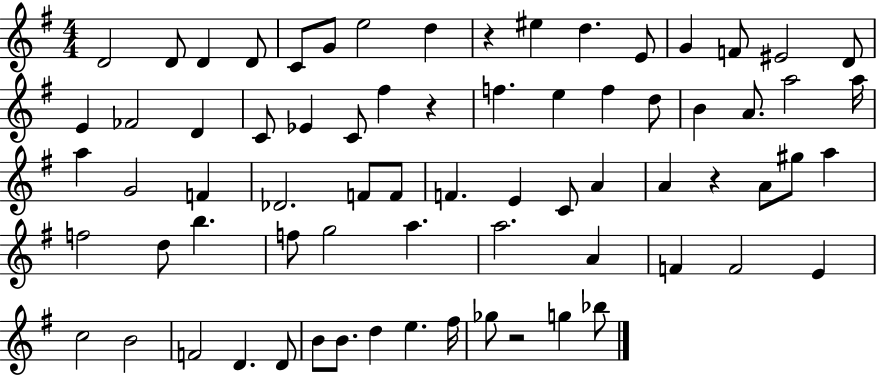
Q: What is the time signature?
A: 4/4